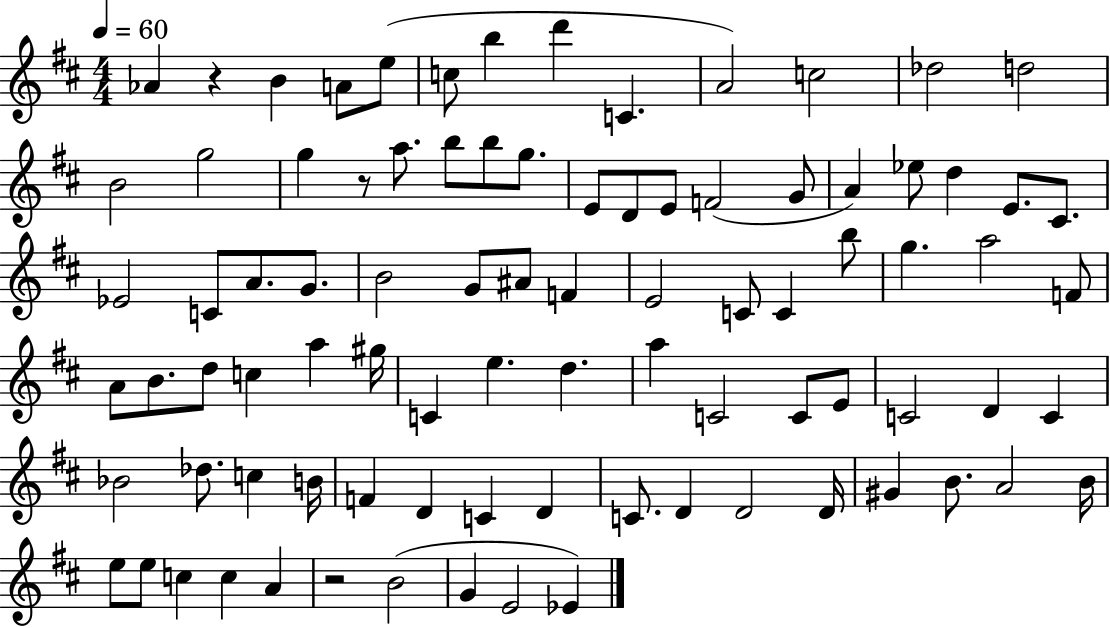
Ab4/q R/q B4/q A4/e E5/e C5/e B5/q D6/q C4/q. A4/h C5/h Db5/h D5/h B4/h G5/h G5/q R/e A5/e. B5/e B5/e G5/e. E4/e D4/e E4/e F4/h G4/e A4/q Eb5/e D5/q E4/e. C#4/e. Eb4/h C4/e A4/e. G4/e. B4/h G4/e A#4/e F4/q E4/h C4/e C4/q B5/e G5/q. A5/h F4/e A4/e B4/e. D5/e C5/q A5/q G#5/s C4/q E5/q. D5/q. A5/q C4/h C4/e E4/e C4/h D4/q C4/q Bb4/h Db5/e. C5/q B4/s F4/q D4/q C4/q D4/q C4/e. D4/q D4/h D4/s G#4/q B4/e. A4/h B4/s E5/e E5/e C5/q C5/q A4/q R/h B4/h G4/q E4/h Eb4/q